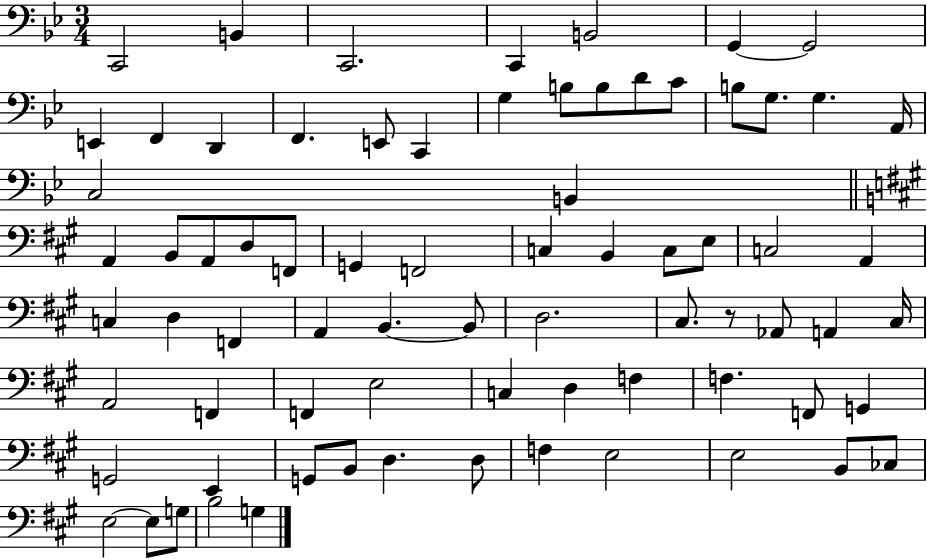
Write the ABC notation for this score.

X:1
T:
M:3/4
L:1/8
K:Bb clef=bass
C,,4 =B,,2 | C,,6 | C,,2 =B,,4 | G,,2- G,,4 |
=E,,2 F,,2 D,,2 | F,,3 =E,, C,,2 | G,2 =B, =B, D C | =B, G,3/2 G,3 A,,/2 |
C,4 =B,,2 ||
K:A clef=bass
A,,2 B,, A,, D, =F,, | =G,,2 =F,,4 | =C,2 B,,2 =C, E, | =C,4 A,,2 |
=C,2 D,2 =F,,2 | A,,2 B,,3- B,, | D,6 | C,3/2 z _A,, =A,,2 C,/2 |
A,,4 =F,,2 | =F,,2 E,4 | =C,2 D,2 =F,2 | =F,3 =F,, =G,,2 |
=G,,4 E,,2 | =G,, B,, D,3 D, | =F,2 E,4 | E,4 B,, _C, |
E,4- E, =G, | B,4 =G,2 |]